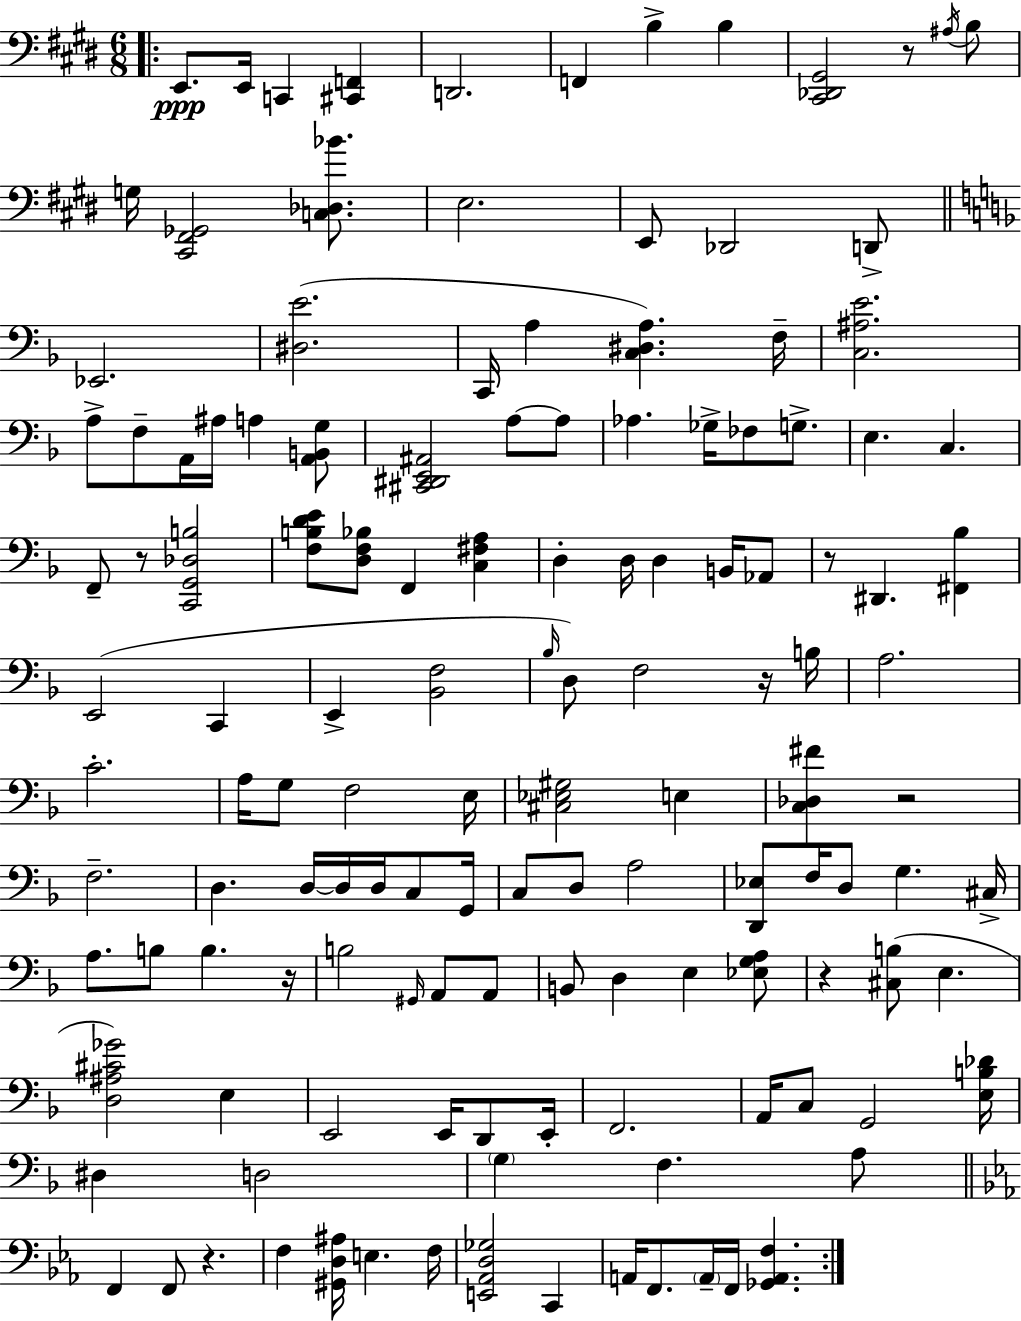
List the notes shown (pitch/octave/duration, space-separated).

E2/e. E2/s C2/q [C#2,F2]/q D2/h. F2/q B3/q B3/q [C#2,Db2,G#2]/h R/e {A#3/s} B3/e G3/s [C#2,F#2,Gb2]/h [C3,Db3,Bb4]/e. E3/h. E2/e Db2/h D2/e Eb2/h. [D#3,E4]/h. C2/s A3/q [C3,D#3,A3]/q. F3/s [C3,A#3,E4]/h. A3/e F3/e A2/s A#3/s A3/q [A2,B2,G3]/e [C#2,D#2,E2,A#2]/h A3/e A3/e Ab3/q. Gb3/s Fb3/e G3/e. E3/q. C3/q. F2/e R/e [C2,G2,Db3,B3]/h [F3,B3,D4,E4]/e [D3,F3,Bb3]/e F2/q [C3,F#3,A3]/q D3/q D3/s D3/q B2/s Ab2/e R/e D#2/q. [F#2,Bb3]/q E2/h C2/q E2/q [Bb2,F3]/h {Bb3/s} D3/e F3/h R/s B3/s A3/h. C4/h. A3/s G3/e F3/h E3/s [C#3,Eb3,G#3]/h E3/q [C3,Db3,F#4]/q R/h F3/h. D3/q. D3/s D3/s D3/s C3/e G2/s C3/e D3/e A3/h [D2,Eb3]/e F3/s D3/e G3/q. C#3/s A3/e. B3/e B3/q. R/s B3/h {G#2/s} A2/e A2/e B2/e D3/q E3/q [Eb3,G3,A3]/e R/q [C#3,B3]/e E3/q. [D3,A#3,C#4,Gb4]/h E3/q E2/h E2/s D2/e E2/s F2/h. A2/s C3/e G2/h [E3,B3,Db4]/s D#3/q D3/h G3/q F3/q. A3/e F2/q F2/e R/q. F3/q [G#2,D3,A#3]/s E3/q. F3/s [E2,Ab2,D3,Gb3]/h C2/q A2/s F2/e. A2/s F2/s [Gb2,A2,F3]/q.